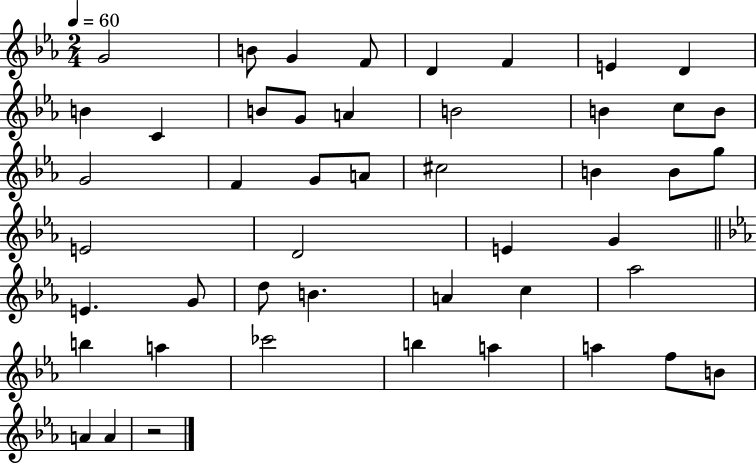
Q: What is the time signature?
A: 2/4